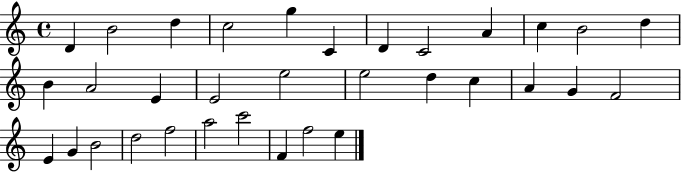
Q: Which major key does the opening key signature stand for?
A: C major